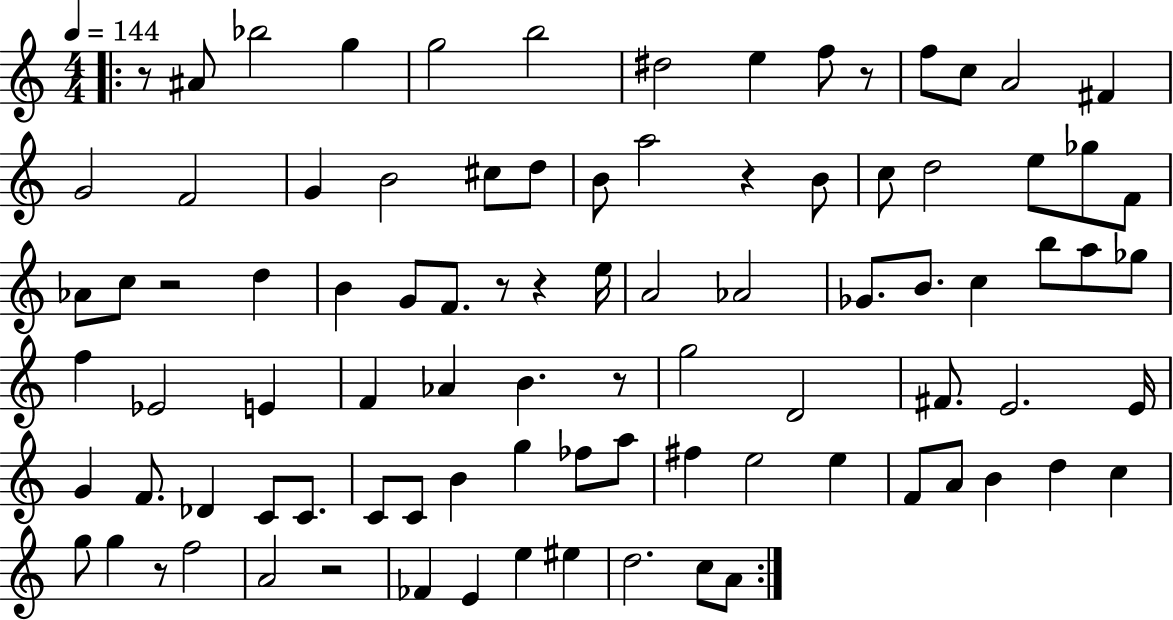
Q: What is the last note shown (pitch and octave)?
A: A4